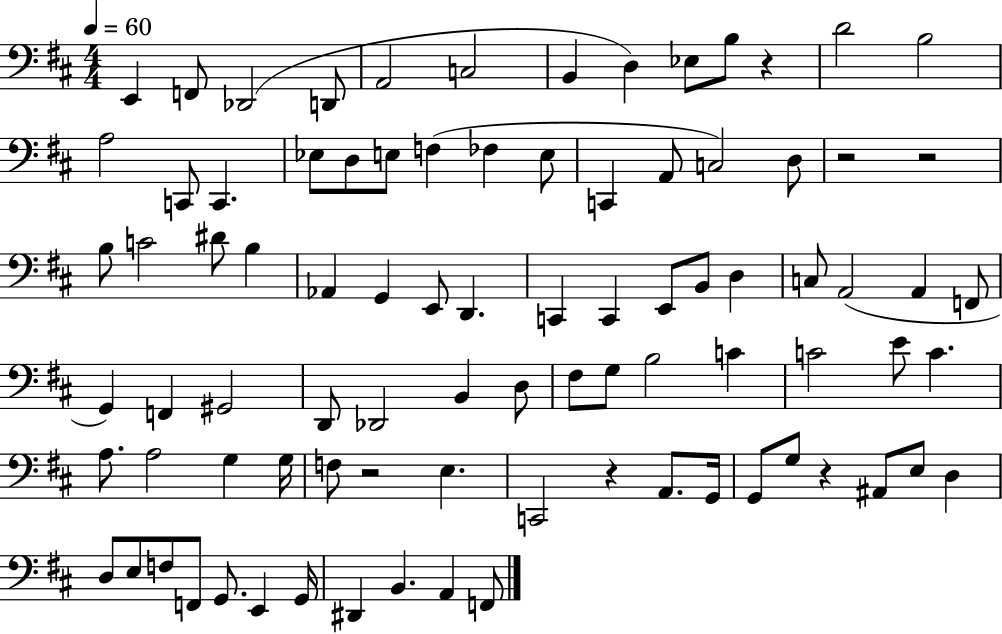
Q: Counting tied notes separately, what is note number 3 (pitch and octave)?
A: Db2